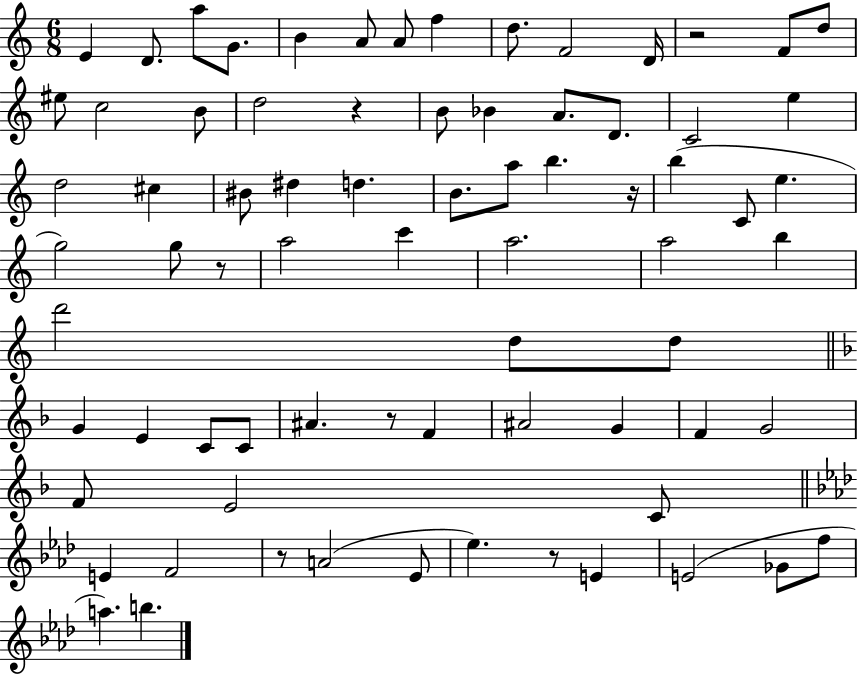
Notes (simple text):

E4/q D4/e. A5/e G4/e. B4/q A4/e A4/e F5/q D5/e. F4/h D4/s R/h F4/e D5/e E#5/e C5/h B4/e D5/h R/q B4/e Bb4/q A4/e. D4/e. C4/h E5/q D5/h C#5/q B#4/e D#5/q D5/q. B4/e. A5/e B5/q. R/s B5/q C4/e E5/q. G5/h G5/e R/e A5/h C6/q A5/h. A5/h B5/q D6/h D5/e D5/e G4/q E4/q C4/e C4/e A#4/q. R/e F4/q A#4/h G4/q F4/q G4/h F4/e E4/h C4/e E4/q F4/h R/e A4/h Eb4/e Eb5/q. R/e E4/q E4/h Gb4/e F5/e A5/q. B5/q.